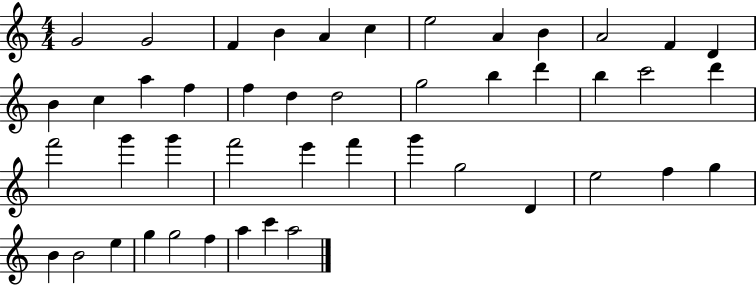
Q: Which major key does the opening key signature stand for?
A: C major